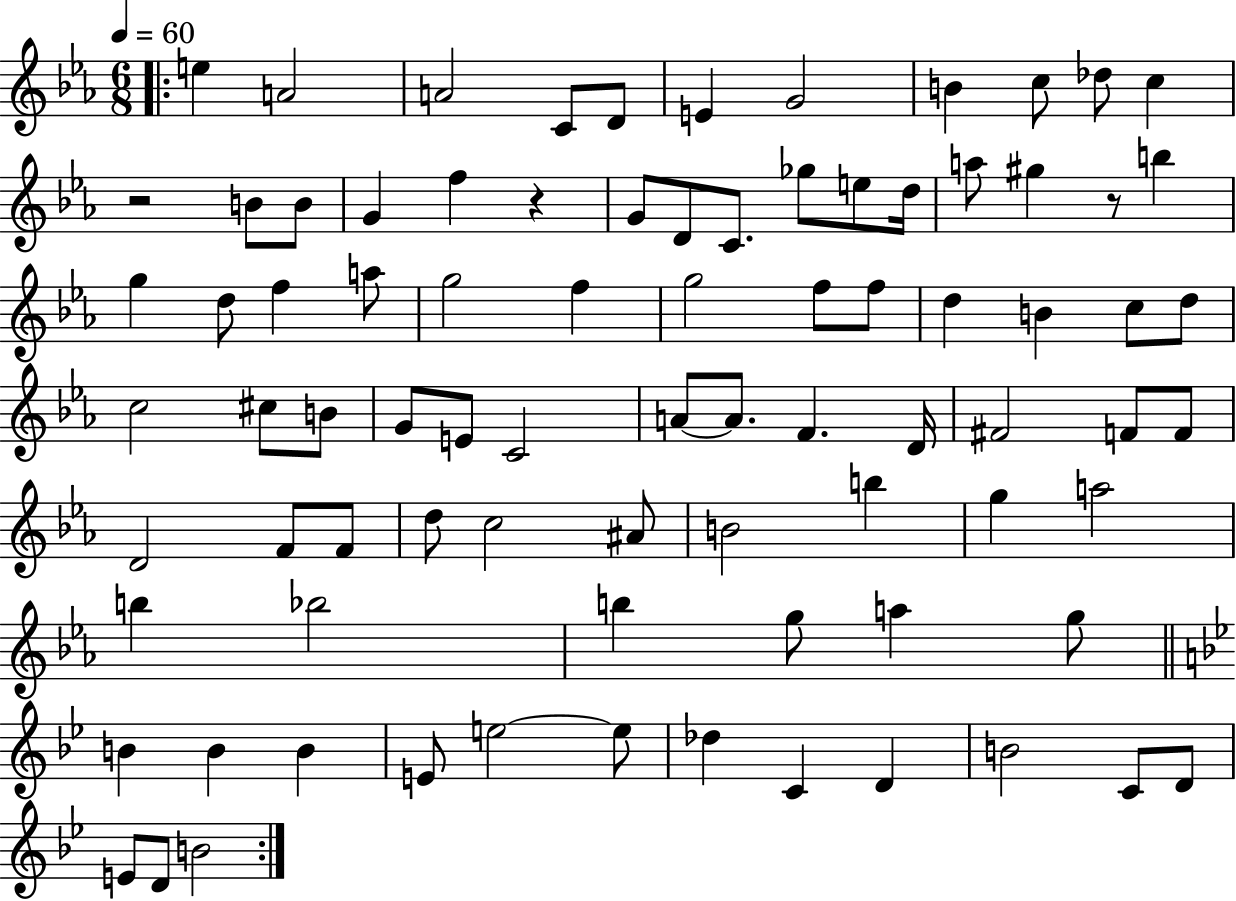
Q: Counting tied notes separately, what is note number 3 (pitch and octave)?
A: A4